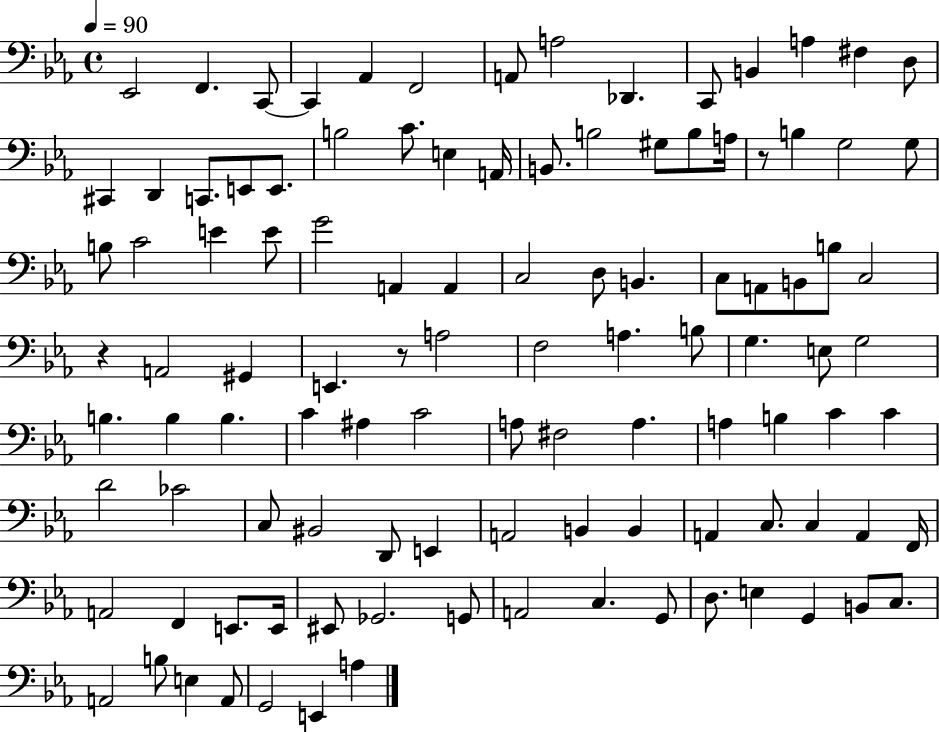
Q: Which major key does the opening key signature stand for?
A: Eb major